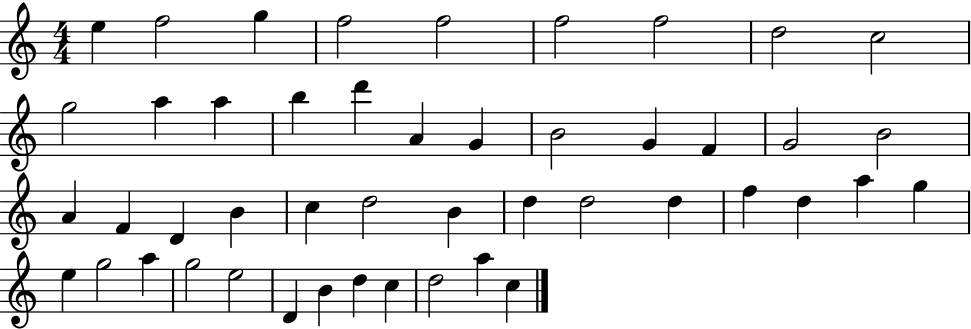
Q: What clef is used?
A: treble